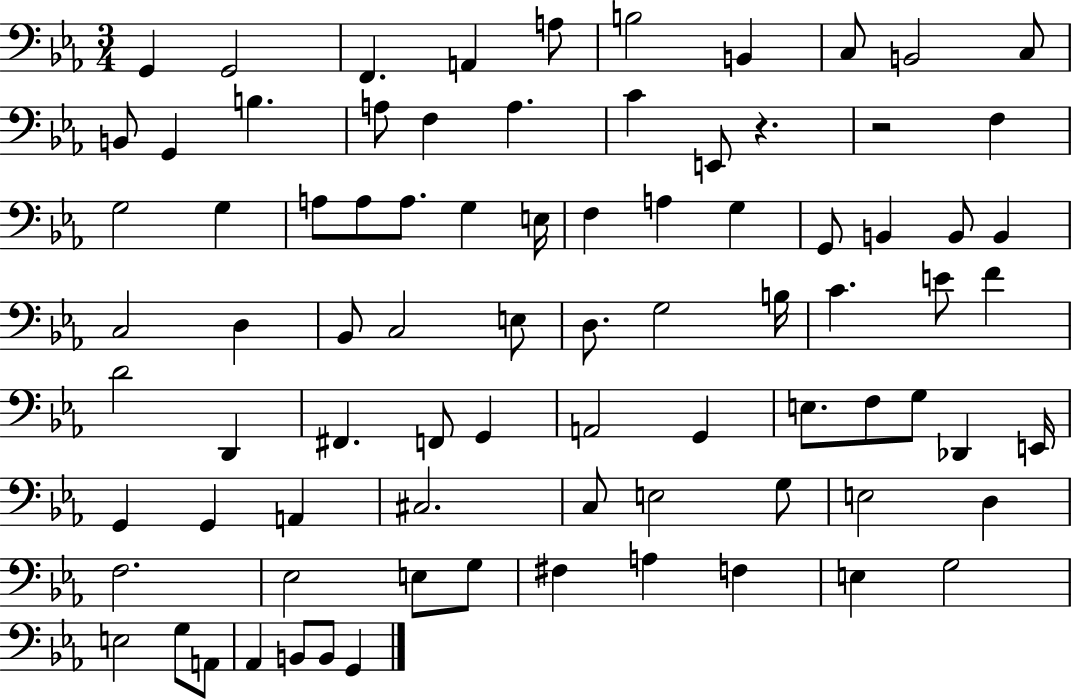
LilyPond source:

{
  \clef bass
  \numericTimeSignature
  \time 3/4
  \key ees \major
  g,4 g,2 | f,4. a,4 a8 | b2 b,4 | c8 b,2 c8 | \break b,8 g,4 b4. | a8 f4 a4. | c'4 e,8 r4. | r2 f4 | \break g2 g4 | a8 a8 a8. g4 e16 | f4 a4 g4 | g,8 b,4 b,8 b,4 | \break c2 d4 | bes,8 c2 e8 | d8. g2 b16 | c'4. e'8 f'4 | \break d'2 d,4 | fis,4. f,8 g,4 | a,2 g,4 | e8. f8 g8 des,4 e,16 | \break g,4 g,4 a,4 | cis2. | c8 e2 g8 | e2 d4 | \break f2. | ees2 e8 g8 | fis4 a4 f4 | e4 g2 | \break e2 g8 a,8 | aes,4 b,8 b,8 g,4 | \bar "|."
}